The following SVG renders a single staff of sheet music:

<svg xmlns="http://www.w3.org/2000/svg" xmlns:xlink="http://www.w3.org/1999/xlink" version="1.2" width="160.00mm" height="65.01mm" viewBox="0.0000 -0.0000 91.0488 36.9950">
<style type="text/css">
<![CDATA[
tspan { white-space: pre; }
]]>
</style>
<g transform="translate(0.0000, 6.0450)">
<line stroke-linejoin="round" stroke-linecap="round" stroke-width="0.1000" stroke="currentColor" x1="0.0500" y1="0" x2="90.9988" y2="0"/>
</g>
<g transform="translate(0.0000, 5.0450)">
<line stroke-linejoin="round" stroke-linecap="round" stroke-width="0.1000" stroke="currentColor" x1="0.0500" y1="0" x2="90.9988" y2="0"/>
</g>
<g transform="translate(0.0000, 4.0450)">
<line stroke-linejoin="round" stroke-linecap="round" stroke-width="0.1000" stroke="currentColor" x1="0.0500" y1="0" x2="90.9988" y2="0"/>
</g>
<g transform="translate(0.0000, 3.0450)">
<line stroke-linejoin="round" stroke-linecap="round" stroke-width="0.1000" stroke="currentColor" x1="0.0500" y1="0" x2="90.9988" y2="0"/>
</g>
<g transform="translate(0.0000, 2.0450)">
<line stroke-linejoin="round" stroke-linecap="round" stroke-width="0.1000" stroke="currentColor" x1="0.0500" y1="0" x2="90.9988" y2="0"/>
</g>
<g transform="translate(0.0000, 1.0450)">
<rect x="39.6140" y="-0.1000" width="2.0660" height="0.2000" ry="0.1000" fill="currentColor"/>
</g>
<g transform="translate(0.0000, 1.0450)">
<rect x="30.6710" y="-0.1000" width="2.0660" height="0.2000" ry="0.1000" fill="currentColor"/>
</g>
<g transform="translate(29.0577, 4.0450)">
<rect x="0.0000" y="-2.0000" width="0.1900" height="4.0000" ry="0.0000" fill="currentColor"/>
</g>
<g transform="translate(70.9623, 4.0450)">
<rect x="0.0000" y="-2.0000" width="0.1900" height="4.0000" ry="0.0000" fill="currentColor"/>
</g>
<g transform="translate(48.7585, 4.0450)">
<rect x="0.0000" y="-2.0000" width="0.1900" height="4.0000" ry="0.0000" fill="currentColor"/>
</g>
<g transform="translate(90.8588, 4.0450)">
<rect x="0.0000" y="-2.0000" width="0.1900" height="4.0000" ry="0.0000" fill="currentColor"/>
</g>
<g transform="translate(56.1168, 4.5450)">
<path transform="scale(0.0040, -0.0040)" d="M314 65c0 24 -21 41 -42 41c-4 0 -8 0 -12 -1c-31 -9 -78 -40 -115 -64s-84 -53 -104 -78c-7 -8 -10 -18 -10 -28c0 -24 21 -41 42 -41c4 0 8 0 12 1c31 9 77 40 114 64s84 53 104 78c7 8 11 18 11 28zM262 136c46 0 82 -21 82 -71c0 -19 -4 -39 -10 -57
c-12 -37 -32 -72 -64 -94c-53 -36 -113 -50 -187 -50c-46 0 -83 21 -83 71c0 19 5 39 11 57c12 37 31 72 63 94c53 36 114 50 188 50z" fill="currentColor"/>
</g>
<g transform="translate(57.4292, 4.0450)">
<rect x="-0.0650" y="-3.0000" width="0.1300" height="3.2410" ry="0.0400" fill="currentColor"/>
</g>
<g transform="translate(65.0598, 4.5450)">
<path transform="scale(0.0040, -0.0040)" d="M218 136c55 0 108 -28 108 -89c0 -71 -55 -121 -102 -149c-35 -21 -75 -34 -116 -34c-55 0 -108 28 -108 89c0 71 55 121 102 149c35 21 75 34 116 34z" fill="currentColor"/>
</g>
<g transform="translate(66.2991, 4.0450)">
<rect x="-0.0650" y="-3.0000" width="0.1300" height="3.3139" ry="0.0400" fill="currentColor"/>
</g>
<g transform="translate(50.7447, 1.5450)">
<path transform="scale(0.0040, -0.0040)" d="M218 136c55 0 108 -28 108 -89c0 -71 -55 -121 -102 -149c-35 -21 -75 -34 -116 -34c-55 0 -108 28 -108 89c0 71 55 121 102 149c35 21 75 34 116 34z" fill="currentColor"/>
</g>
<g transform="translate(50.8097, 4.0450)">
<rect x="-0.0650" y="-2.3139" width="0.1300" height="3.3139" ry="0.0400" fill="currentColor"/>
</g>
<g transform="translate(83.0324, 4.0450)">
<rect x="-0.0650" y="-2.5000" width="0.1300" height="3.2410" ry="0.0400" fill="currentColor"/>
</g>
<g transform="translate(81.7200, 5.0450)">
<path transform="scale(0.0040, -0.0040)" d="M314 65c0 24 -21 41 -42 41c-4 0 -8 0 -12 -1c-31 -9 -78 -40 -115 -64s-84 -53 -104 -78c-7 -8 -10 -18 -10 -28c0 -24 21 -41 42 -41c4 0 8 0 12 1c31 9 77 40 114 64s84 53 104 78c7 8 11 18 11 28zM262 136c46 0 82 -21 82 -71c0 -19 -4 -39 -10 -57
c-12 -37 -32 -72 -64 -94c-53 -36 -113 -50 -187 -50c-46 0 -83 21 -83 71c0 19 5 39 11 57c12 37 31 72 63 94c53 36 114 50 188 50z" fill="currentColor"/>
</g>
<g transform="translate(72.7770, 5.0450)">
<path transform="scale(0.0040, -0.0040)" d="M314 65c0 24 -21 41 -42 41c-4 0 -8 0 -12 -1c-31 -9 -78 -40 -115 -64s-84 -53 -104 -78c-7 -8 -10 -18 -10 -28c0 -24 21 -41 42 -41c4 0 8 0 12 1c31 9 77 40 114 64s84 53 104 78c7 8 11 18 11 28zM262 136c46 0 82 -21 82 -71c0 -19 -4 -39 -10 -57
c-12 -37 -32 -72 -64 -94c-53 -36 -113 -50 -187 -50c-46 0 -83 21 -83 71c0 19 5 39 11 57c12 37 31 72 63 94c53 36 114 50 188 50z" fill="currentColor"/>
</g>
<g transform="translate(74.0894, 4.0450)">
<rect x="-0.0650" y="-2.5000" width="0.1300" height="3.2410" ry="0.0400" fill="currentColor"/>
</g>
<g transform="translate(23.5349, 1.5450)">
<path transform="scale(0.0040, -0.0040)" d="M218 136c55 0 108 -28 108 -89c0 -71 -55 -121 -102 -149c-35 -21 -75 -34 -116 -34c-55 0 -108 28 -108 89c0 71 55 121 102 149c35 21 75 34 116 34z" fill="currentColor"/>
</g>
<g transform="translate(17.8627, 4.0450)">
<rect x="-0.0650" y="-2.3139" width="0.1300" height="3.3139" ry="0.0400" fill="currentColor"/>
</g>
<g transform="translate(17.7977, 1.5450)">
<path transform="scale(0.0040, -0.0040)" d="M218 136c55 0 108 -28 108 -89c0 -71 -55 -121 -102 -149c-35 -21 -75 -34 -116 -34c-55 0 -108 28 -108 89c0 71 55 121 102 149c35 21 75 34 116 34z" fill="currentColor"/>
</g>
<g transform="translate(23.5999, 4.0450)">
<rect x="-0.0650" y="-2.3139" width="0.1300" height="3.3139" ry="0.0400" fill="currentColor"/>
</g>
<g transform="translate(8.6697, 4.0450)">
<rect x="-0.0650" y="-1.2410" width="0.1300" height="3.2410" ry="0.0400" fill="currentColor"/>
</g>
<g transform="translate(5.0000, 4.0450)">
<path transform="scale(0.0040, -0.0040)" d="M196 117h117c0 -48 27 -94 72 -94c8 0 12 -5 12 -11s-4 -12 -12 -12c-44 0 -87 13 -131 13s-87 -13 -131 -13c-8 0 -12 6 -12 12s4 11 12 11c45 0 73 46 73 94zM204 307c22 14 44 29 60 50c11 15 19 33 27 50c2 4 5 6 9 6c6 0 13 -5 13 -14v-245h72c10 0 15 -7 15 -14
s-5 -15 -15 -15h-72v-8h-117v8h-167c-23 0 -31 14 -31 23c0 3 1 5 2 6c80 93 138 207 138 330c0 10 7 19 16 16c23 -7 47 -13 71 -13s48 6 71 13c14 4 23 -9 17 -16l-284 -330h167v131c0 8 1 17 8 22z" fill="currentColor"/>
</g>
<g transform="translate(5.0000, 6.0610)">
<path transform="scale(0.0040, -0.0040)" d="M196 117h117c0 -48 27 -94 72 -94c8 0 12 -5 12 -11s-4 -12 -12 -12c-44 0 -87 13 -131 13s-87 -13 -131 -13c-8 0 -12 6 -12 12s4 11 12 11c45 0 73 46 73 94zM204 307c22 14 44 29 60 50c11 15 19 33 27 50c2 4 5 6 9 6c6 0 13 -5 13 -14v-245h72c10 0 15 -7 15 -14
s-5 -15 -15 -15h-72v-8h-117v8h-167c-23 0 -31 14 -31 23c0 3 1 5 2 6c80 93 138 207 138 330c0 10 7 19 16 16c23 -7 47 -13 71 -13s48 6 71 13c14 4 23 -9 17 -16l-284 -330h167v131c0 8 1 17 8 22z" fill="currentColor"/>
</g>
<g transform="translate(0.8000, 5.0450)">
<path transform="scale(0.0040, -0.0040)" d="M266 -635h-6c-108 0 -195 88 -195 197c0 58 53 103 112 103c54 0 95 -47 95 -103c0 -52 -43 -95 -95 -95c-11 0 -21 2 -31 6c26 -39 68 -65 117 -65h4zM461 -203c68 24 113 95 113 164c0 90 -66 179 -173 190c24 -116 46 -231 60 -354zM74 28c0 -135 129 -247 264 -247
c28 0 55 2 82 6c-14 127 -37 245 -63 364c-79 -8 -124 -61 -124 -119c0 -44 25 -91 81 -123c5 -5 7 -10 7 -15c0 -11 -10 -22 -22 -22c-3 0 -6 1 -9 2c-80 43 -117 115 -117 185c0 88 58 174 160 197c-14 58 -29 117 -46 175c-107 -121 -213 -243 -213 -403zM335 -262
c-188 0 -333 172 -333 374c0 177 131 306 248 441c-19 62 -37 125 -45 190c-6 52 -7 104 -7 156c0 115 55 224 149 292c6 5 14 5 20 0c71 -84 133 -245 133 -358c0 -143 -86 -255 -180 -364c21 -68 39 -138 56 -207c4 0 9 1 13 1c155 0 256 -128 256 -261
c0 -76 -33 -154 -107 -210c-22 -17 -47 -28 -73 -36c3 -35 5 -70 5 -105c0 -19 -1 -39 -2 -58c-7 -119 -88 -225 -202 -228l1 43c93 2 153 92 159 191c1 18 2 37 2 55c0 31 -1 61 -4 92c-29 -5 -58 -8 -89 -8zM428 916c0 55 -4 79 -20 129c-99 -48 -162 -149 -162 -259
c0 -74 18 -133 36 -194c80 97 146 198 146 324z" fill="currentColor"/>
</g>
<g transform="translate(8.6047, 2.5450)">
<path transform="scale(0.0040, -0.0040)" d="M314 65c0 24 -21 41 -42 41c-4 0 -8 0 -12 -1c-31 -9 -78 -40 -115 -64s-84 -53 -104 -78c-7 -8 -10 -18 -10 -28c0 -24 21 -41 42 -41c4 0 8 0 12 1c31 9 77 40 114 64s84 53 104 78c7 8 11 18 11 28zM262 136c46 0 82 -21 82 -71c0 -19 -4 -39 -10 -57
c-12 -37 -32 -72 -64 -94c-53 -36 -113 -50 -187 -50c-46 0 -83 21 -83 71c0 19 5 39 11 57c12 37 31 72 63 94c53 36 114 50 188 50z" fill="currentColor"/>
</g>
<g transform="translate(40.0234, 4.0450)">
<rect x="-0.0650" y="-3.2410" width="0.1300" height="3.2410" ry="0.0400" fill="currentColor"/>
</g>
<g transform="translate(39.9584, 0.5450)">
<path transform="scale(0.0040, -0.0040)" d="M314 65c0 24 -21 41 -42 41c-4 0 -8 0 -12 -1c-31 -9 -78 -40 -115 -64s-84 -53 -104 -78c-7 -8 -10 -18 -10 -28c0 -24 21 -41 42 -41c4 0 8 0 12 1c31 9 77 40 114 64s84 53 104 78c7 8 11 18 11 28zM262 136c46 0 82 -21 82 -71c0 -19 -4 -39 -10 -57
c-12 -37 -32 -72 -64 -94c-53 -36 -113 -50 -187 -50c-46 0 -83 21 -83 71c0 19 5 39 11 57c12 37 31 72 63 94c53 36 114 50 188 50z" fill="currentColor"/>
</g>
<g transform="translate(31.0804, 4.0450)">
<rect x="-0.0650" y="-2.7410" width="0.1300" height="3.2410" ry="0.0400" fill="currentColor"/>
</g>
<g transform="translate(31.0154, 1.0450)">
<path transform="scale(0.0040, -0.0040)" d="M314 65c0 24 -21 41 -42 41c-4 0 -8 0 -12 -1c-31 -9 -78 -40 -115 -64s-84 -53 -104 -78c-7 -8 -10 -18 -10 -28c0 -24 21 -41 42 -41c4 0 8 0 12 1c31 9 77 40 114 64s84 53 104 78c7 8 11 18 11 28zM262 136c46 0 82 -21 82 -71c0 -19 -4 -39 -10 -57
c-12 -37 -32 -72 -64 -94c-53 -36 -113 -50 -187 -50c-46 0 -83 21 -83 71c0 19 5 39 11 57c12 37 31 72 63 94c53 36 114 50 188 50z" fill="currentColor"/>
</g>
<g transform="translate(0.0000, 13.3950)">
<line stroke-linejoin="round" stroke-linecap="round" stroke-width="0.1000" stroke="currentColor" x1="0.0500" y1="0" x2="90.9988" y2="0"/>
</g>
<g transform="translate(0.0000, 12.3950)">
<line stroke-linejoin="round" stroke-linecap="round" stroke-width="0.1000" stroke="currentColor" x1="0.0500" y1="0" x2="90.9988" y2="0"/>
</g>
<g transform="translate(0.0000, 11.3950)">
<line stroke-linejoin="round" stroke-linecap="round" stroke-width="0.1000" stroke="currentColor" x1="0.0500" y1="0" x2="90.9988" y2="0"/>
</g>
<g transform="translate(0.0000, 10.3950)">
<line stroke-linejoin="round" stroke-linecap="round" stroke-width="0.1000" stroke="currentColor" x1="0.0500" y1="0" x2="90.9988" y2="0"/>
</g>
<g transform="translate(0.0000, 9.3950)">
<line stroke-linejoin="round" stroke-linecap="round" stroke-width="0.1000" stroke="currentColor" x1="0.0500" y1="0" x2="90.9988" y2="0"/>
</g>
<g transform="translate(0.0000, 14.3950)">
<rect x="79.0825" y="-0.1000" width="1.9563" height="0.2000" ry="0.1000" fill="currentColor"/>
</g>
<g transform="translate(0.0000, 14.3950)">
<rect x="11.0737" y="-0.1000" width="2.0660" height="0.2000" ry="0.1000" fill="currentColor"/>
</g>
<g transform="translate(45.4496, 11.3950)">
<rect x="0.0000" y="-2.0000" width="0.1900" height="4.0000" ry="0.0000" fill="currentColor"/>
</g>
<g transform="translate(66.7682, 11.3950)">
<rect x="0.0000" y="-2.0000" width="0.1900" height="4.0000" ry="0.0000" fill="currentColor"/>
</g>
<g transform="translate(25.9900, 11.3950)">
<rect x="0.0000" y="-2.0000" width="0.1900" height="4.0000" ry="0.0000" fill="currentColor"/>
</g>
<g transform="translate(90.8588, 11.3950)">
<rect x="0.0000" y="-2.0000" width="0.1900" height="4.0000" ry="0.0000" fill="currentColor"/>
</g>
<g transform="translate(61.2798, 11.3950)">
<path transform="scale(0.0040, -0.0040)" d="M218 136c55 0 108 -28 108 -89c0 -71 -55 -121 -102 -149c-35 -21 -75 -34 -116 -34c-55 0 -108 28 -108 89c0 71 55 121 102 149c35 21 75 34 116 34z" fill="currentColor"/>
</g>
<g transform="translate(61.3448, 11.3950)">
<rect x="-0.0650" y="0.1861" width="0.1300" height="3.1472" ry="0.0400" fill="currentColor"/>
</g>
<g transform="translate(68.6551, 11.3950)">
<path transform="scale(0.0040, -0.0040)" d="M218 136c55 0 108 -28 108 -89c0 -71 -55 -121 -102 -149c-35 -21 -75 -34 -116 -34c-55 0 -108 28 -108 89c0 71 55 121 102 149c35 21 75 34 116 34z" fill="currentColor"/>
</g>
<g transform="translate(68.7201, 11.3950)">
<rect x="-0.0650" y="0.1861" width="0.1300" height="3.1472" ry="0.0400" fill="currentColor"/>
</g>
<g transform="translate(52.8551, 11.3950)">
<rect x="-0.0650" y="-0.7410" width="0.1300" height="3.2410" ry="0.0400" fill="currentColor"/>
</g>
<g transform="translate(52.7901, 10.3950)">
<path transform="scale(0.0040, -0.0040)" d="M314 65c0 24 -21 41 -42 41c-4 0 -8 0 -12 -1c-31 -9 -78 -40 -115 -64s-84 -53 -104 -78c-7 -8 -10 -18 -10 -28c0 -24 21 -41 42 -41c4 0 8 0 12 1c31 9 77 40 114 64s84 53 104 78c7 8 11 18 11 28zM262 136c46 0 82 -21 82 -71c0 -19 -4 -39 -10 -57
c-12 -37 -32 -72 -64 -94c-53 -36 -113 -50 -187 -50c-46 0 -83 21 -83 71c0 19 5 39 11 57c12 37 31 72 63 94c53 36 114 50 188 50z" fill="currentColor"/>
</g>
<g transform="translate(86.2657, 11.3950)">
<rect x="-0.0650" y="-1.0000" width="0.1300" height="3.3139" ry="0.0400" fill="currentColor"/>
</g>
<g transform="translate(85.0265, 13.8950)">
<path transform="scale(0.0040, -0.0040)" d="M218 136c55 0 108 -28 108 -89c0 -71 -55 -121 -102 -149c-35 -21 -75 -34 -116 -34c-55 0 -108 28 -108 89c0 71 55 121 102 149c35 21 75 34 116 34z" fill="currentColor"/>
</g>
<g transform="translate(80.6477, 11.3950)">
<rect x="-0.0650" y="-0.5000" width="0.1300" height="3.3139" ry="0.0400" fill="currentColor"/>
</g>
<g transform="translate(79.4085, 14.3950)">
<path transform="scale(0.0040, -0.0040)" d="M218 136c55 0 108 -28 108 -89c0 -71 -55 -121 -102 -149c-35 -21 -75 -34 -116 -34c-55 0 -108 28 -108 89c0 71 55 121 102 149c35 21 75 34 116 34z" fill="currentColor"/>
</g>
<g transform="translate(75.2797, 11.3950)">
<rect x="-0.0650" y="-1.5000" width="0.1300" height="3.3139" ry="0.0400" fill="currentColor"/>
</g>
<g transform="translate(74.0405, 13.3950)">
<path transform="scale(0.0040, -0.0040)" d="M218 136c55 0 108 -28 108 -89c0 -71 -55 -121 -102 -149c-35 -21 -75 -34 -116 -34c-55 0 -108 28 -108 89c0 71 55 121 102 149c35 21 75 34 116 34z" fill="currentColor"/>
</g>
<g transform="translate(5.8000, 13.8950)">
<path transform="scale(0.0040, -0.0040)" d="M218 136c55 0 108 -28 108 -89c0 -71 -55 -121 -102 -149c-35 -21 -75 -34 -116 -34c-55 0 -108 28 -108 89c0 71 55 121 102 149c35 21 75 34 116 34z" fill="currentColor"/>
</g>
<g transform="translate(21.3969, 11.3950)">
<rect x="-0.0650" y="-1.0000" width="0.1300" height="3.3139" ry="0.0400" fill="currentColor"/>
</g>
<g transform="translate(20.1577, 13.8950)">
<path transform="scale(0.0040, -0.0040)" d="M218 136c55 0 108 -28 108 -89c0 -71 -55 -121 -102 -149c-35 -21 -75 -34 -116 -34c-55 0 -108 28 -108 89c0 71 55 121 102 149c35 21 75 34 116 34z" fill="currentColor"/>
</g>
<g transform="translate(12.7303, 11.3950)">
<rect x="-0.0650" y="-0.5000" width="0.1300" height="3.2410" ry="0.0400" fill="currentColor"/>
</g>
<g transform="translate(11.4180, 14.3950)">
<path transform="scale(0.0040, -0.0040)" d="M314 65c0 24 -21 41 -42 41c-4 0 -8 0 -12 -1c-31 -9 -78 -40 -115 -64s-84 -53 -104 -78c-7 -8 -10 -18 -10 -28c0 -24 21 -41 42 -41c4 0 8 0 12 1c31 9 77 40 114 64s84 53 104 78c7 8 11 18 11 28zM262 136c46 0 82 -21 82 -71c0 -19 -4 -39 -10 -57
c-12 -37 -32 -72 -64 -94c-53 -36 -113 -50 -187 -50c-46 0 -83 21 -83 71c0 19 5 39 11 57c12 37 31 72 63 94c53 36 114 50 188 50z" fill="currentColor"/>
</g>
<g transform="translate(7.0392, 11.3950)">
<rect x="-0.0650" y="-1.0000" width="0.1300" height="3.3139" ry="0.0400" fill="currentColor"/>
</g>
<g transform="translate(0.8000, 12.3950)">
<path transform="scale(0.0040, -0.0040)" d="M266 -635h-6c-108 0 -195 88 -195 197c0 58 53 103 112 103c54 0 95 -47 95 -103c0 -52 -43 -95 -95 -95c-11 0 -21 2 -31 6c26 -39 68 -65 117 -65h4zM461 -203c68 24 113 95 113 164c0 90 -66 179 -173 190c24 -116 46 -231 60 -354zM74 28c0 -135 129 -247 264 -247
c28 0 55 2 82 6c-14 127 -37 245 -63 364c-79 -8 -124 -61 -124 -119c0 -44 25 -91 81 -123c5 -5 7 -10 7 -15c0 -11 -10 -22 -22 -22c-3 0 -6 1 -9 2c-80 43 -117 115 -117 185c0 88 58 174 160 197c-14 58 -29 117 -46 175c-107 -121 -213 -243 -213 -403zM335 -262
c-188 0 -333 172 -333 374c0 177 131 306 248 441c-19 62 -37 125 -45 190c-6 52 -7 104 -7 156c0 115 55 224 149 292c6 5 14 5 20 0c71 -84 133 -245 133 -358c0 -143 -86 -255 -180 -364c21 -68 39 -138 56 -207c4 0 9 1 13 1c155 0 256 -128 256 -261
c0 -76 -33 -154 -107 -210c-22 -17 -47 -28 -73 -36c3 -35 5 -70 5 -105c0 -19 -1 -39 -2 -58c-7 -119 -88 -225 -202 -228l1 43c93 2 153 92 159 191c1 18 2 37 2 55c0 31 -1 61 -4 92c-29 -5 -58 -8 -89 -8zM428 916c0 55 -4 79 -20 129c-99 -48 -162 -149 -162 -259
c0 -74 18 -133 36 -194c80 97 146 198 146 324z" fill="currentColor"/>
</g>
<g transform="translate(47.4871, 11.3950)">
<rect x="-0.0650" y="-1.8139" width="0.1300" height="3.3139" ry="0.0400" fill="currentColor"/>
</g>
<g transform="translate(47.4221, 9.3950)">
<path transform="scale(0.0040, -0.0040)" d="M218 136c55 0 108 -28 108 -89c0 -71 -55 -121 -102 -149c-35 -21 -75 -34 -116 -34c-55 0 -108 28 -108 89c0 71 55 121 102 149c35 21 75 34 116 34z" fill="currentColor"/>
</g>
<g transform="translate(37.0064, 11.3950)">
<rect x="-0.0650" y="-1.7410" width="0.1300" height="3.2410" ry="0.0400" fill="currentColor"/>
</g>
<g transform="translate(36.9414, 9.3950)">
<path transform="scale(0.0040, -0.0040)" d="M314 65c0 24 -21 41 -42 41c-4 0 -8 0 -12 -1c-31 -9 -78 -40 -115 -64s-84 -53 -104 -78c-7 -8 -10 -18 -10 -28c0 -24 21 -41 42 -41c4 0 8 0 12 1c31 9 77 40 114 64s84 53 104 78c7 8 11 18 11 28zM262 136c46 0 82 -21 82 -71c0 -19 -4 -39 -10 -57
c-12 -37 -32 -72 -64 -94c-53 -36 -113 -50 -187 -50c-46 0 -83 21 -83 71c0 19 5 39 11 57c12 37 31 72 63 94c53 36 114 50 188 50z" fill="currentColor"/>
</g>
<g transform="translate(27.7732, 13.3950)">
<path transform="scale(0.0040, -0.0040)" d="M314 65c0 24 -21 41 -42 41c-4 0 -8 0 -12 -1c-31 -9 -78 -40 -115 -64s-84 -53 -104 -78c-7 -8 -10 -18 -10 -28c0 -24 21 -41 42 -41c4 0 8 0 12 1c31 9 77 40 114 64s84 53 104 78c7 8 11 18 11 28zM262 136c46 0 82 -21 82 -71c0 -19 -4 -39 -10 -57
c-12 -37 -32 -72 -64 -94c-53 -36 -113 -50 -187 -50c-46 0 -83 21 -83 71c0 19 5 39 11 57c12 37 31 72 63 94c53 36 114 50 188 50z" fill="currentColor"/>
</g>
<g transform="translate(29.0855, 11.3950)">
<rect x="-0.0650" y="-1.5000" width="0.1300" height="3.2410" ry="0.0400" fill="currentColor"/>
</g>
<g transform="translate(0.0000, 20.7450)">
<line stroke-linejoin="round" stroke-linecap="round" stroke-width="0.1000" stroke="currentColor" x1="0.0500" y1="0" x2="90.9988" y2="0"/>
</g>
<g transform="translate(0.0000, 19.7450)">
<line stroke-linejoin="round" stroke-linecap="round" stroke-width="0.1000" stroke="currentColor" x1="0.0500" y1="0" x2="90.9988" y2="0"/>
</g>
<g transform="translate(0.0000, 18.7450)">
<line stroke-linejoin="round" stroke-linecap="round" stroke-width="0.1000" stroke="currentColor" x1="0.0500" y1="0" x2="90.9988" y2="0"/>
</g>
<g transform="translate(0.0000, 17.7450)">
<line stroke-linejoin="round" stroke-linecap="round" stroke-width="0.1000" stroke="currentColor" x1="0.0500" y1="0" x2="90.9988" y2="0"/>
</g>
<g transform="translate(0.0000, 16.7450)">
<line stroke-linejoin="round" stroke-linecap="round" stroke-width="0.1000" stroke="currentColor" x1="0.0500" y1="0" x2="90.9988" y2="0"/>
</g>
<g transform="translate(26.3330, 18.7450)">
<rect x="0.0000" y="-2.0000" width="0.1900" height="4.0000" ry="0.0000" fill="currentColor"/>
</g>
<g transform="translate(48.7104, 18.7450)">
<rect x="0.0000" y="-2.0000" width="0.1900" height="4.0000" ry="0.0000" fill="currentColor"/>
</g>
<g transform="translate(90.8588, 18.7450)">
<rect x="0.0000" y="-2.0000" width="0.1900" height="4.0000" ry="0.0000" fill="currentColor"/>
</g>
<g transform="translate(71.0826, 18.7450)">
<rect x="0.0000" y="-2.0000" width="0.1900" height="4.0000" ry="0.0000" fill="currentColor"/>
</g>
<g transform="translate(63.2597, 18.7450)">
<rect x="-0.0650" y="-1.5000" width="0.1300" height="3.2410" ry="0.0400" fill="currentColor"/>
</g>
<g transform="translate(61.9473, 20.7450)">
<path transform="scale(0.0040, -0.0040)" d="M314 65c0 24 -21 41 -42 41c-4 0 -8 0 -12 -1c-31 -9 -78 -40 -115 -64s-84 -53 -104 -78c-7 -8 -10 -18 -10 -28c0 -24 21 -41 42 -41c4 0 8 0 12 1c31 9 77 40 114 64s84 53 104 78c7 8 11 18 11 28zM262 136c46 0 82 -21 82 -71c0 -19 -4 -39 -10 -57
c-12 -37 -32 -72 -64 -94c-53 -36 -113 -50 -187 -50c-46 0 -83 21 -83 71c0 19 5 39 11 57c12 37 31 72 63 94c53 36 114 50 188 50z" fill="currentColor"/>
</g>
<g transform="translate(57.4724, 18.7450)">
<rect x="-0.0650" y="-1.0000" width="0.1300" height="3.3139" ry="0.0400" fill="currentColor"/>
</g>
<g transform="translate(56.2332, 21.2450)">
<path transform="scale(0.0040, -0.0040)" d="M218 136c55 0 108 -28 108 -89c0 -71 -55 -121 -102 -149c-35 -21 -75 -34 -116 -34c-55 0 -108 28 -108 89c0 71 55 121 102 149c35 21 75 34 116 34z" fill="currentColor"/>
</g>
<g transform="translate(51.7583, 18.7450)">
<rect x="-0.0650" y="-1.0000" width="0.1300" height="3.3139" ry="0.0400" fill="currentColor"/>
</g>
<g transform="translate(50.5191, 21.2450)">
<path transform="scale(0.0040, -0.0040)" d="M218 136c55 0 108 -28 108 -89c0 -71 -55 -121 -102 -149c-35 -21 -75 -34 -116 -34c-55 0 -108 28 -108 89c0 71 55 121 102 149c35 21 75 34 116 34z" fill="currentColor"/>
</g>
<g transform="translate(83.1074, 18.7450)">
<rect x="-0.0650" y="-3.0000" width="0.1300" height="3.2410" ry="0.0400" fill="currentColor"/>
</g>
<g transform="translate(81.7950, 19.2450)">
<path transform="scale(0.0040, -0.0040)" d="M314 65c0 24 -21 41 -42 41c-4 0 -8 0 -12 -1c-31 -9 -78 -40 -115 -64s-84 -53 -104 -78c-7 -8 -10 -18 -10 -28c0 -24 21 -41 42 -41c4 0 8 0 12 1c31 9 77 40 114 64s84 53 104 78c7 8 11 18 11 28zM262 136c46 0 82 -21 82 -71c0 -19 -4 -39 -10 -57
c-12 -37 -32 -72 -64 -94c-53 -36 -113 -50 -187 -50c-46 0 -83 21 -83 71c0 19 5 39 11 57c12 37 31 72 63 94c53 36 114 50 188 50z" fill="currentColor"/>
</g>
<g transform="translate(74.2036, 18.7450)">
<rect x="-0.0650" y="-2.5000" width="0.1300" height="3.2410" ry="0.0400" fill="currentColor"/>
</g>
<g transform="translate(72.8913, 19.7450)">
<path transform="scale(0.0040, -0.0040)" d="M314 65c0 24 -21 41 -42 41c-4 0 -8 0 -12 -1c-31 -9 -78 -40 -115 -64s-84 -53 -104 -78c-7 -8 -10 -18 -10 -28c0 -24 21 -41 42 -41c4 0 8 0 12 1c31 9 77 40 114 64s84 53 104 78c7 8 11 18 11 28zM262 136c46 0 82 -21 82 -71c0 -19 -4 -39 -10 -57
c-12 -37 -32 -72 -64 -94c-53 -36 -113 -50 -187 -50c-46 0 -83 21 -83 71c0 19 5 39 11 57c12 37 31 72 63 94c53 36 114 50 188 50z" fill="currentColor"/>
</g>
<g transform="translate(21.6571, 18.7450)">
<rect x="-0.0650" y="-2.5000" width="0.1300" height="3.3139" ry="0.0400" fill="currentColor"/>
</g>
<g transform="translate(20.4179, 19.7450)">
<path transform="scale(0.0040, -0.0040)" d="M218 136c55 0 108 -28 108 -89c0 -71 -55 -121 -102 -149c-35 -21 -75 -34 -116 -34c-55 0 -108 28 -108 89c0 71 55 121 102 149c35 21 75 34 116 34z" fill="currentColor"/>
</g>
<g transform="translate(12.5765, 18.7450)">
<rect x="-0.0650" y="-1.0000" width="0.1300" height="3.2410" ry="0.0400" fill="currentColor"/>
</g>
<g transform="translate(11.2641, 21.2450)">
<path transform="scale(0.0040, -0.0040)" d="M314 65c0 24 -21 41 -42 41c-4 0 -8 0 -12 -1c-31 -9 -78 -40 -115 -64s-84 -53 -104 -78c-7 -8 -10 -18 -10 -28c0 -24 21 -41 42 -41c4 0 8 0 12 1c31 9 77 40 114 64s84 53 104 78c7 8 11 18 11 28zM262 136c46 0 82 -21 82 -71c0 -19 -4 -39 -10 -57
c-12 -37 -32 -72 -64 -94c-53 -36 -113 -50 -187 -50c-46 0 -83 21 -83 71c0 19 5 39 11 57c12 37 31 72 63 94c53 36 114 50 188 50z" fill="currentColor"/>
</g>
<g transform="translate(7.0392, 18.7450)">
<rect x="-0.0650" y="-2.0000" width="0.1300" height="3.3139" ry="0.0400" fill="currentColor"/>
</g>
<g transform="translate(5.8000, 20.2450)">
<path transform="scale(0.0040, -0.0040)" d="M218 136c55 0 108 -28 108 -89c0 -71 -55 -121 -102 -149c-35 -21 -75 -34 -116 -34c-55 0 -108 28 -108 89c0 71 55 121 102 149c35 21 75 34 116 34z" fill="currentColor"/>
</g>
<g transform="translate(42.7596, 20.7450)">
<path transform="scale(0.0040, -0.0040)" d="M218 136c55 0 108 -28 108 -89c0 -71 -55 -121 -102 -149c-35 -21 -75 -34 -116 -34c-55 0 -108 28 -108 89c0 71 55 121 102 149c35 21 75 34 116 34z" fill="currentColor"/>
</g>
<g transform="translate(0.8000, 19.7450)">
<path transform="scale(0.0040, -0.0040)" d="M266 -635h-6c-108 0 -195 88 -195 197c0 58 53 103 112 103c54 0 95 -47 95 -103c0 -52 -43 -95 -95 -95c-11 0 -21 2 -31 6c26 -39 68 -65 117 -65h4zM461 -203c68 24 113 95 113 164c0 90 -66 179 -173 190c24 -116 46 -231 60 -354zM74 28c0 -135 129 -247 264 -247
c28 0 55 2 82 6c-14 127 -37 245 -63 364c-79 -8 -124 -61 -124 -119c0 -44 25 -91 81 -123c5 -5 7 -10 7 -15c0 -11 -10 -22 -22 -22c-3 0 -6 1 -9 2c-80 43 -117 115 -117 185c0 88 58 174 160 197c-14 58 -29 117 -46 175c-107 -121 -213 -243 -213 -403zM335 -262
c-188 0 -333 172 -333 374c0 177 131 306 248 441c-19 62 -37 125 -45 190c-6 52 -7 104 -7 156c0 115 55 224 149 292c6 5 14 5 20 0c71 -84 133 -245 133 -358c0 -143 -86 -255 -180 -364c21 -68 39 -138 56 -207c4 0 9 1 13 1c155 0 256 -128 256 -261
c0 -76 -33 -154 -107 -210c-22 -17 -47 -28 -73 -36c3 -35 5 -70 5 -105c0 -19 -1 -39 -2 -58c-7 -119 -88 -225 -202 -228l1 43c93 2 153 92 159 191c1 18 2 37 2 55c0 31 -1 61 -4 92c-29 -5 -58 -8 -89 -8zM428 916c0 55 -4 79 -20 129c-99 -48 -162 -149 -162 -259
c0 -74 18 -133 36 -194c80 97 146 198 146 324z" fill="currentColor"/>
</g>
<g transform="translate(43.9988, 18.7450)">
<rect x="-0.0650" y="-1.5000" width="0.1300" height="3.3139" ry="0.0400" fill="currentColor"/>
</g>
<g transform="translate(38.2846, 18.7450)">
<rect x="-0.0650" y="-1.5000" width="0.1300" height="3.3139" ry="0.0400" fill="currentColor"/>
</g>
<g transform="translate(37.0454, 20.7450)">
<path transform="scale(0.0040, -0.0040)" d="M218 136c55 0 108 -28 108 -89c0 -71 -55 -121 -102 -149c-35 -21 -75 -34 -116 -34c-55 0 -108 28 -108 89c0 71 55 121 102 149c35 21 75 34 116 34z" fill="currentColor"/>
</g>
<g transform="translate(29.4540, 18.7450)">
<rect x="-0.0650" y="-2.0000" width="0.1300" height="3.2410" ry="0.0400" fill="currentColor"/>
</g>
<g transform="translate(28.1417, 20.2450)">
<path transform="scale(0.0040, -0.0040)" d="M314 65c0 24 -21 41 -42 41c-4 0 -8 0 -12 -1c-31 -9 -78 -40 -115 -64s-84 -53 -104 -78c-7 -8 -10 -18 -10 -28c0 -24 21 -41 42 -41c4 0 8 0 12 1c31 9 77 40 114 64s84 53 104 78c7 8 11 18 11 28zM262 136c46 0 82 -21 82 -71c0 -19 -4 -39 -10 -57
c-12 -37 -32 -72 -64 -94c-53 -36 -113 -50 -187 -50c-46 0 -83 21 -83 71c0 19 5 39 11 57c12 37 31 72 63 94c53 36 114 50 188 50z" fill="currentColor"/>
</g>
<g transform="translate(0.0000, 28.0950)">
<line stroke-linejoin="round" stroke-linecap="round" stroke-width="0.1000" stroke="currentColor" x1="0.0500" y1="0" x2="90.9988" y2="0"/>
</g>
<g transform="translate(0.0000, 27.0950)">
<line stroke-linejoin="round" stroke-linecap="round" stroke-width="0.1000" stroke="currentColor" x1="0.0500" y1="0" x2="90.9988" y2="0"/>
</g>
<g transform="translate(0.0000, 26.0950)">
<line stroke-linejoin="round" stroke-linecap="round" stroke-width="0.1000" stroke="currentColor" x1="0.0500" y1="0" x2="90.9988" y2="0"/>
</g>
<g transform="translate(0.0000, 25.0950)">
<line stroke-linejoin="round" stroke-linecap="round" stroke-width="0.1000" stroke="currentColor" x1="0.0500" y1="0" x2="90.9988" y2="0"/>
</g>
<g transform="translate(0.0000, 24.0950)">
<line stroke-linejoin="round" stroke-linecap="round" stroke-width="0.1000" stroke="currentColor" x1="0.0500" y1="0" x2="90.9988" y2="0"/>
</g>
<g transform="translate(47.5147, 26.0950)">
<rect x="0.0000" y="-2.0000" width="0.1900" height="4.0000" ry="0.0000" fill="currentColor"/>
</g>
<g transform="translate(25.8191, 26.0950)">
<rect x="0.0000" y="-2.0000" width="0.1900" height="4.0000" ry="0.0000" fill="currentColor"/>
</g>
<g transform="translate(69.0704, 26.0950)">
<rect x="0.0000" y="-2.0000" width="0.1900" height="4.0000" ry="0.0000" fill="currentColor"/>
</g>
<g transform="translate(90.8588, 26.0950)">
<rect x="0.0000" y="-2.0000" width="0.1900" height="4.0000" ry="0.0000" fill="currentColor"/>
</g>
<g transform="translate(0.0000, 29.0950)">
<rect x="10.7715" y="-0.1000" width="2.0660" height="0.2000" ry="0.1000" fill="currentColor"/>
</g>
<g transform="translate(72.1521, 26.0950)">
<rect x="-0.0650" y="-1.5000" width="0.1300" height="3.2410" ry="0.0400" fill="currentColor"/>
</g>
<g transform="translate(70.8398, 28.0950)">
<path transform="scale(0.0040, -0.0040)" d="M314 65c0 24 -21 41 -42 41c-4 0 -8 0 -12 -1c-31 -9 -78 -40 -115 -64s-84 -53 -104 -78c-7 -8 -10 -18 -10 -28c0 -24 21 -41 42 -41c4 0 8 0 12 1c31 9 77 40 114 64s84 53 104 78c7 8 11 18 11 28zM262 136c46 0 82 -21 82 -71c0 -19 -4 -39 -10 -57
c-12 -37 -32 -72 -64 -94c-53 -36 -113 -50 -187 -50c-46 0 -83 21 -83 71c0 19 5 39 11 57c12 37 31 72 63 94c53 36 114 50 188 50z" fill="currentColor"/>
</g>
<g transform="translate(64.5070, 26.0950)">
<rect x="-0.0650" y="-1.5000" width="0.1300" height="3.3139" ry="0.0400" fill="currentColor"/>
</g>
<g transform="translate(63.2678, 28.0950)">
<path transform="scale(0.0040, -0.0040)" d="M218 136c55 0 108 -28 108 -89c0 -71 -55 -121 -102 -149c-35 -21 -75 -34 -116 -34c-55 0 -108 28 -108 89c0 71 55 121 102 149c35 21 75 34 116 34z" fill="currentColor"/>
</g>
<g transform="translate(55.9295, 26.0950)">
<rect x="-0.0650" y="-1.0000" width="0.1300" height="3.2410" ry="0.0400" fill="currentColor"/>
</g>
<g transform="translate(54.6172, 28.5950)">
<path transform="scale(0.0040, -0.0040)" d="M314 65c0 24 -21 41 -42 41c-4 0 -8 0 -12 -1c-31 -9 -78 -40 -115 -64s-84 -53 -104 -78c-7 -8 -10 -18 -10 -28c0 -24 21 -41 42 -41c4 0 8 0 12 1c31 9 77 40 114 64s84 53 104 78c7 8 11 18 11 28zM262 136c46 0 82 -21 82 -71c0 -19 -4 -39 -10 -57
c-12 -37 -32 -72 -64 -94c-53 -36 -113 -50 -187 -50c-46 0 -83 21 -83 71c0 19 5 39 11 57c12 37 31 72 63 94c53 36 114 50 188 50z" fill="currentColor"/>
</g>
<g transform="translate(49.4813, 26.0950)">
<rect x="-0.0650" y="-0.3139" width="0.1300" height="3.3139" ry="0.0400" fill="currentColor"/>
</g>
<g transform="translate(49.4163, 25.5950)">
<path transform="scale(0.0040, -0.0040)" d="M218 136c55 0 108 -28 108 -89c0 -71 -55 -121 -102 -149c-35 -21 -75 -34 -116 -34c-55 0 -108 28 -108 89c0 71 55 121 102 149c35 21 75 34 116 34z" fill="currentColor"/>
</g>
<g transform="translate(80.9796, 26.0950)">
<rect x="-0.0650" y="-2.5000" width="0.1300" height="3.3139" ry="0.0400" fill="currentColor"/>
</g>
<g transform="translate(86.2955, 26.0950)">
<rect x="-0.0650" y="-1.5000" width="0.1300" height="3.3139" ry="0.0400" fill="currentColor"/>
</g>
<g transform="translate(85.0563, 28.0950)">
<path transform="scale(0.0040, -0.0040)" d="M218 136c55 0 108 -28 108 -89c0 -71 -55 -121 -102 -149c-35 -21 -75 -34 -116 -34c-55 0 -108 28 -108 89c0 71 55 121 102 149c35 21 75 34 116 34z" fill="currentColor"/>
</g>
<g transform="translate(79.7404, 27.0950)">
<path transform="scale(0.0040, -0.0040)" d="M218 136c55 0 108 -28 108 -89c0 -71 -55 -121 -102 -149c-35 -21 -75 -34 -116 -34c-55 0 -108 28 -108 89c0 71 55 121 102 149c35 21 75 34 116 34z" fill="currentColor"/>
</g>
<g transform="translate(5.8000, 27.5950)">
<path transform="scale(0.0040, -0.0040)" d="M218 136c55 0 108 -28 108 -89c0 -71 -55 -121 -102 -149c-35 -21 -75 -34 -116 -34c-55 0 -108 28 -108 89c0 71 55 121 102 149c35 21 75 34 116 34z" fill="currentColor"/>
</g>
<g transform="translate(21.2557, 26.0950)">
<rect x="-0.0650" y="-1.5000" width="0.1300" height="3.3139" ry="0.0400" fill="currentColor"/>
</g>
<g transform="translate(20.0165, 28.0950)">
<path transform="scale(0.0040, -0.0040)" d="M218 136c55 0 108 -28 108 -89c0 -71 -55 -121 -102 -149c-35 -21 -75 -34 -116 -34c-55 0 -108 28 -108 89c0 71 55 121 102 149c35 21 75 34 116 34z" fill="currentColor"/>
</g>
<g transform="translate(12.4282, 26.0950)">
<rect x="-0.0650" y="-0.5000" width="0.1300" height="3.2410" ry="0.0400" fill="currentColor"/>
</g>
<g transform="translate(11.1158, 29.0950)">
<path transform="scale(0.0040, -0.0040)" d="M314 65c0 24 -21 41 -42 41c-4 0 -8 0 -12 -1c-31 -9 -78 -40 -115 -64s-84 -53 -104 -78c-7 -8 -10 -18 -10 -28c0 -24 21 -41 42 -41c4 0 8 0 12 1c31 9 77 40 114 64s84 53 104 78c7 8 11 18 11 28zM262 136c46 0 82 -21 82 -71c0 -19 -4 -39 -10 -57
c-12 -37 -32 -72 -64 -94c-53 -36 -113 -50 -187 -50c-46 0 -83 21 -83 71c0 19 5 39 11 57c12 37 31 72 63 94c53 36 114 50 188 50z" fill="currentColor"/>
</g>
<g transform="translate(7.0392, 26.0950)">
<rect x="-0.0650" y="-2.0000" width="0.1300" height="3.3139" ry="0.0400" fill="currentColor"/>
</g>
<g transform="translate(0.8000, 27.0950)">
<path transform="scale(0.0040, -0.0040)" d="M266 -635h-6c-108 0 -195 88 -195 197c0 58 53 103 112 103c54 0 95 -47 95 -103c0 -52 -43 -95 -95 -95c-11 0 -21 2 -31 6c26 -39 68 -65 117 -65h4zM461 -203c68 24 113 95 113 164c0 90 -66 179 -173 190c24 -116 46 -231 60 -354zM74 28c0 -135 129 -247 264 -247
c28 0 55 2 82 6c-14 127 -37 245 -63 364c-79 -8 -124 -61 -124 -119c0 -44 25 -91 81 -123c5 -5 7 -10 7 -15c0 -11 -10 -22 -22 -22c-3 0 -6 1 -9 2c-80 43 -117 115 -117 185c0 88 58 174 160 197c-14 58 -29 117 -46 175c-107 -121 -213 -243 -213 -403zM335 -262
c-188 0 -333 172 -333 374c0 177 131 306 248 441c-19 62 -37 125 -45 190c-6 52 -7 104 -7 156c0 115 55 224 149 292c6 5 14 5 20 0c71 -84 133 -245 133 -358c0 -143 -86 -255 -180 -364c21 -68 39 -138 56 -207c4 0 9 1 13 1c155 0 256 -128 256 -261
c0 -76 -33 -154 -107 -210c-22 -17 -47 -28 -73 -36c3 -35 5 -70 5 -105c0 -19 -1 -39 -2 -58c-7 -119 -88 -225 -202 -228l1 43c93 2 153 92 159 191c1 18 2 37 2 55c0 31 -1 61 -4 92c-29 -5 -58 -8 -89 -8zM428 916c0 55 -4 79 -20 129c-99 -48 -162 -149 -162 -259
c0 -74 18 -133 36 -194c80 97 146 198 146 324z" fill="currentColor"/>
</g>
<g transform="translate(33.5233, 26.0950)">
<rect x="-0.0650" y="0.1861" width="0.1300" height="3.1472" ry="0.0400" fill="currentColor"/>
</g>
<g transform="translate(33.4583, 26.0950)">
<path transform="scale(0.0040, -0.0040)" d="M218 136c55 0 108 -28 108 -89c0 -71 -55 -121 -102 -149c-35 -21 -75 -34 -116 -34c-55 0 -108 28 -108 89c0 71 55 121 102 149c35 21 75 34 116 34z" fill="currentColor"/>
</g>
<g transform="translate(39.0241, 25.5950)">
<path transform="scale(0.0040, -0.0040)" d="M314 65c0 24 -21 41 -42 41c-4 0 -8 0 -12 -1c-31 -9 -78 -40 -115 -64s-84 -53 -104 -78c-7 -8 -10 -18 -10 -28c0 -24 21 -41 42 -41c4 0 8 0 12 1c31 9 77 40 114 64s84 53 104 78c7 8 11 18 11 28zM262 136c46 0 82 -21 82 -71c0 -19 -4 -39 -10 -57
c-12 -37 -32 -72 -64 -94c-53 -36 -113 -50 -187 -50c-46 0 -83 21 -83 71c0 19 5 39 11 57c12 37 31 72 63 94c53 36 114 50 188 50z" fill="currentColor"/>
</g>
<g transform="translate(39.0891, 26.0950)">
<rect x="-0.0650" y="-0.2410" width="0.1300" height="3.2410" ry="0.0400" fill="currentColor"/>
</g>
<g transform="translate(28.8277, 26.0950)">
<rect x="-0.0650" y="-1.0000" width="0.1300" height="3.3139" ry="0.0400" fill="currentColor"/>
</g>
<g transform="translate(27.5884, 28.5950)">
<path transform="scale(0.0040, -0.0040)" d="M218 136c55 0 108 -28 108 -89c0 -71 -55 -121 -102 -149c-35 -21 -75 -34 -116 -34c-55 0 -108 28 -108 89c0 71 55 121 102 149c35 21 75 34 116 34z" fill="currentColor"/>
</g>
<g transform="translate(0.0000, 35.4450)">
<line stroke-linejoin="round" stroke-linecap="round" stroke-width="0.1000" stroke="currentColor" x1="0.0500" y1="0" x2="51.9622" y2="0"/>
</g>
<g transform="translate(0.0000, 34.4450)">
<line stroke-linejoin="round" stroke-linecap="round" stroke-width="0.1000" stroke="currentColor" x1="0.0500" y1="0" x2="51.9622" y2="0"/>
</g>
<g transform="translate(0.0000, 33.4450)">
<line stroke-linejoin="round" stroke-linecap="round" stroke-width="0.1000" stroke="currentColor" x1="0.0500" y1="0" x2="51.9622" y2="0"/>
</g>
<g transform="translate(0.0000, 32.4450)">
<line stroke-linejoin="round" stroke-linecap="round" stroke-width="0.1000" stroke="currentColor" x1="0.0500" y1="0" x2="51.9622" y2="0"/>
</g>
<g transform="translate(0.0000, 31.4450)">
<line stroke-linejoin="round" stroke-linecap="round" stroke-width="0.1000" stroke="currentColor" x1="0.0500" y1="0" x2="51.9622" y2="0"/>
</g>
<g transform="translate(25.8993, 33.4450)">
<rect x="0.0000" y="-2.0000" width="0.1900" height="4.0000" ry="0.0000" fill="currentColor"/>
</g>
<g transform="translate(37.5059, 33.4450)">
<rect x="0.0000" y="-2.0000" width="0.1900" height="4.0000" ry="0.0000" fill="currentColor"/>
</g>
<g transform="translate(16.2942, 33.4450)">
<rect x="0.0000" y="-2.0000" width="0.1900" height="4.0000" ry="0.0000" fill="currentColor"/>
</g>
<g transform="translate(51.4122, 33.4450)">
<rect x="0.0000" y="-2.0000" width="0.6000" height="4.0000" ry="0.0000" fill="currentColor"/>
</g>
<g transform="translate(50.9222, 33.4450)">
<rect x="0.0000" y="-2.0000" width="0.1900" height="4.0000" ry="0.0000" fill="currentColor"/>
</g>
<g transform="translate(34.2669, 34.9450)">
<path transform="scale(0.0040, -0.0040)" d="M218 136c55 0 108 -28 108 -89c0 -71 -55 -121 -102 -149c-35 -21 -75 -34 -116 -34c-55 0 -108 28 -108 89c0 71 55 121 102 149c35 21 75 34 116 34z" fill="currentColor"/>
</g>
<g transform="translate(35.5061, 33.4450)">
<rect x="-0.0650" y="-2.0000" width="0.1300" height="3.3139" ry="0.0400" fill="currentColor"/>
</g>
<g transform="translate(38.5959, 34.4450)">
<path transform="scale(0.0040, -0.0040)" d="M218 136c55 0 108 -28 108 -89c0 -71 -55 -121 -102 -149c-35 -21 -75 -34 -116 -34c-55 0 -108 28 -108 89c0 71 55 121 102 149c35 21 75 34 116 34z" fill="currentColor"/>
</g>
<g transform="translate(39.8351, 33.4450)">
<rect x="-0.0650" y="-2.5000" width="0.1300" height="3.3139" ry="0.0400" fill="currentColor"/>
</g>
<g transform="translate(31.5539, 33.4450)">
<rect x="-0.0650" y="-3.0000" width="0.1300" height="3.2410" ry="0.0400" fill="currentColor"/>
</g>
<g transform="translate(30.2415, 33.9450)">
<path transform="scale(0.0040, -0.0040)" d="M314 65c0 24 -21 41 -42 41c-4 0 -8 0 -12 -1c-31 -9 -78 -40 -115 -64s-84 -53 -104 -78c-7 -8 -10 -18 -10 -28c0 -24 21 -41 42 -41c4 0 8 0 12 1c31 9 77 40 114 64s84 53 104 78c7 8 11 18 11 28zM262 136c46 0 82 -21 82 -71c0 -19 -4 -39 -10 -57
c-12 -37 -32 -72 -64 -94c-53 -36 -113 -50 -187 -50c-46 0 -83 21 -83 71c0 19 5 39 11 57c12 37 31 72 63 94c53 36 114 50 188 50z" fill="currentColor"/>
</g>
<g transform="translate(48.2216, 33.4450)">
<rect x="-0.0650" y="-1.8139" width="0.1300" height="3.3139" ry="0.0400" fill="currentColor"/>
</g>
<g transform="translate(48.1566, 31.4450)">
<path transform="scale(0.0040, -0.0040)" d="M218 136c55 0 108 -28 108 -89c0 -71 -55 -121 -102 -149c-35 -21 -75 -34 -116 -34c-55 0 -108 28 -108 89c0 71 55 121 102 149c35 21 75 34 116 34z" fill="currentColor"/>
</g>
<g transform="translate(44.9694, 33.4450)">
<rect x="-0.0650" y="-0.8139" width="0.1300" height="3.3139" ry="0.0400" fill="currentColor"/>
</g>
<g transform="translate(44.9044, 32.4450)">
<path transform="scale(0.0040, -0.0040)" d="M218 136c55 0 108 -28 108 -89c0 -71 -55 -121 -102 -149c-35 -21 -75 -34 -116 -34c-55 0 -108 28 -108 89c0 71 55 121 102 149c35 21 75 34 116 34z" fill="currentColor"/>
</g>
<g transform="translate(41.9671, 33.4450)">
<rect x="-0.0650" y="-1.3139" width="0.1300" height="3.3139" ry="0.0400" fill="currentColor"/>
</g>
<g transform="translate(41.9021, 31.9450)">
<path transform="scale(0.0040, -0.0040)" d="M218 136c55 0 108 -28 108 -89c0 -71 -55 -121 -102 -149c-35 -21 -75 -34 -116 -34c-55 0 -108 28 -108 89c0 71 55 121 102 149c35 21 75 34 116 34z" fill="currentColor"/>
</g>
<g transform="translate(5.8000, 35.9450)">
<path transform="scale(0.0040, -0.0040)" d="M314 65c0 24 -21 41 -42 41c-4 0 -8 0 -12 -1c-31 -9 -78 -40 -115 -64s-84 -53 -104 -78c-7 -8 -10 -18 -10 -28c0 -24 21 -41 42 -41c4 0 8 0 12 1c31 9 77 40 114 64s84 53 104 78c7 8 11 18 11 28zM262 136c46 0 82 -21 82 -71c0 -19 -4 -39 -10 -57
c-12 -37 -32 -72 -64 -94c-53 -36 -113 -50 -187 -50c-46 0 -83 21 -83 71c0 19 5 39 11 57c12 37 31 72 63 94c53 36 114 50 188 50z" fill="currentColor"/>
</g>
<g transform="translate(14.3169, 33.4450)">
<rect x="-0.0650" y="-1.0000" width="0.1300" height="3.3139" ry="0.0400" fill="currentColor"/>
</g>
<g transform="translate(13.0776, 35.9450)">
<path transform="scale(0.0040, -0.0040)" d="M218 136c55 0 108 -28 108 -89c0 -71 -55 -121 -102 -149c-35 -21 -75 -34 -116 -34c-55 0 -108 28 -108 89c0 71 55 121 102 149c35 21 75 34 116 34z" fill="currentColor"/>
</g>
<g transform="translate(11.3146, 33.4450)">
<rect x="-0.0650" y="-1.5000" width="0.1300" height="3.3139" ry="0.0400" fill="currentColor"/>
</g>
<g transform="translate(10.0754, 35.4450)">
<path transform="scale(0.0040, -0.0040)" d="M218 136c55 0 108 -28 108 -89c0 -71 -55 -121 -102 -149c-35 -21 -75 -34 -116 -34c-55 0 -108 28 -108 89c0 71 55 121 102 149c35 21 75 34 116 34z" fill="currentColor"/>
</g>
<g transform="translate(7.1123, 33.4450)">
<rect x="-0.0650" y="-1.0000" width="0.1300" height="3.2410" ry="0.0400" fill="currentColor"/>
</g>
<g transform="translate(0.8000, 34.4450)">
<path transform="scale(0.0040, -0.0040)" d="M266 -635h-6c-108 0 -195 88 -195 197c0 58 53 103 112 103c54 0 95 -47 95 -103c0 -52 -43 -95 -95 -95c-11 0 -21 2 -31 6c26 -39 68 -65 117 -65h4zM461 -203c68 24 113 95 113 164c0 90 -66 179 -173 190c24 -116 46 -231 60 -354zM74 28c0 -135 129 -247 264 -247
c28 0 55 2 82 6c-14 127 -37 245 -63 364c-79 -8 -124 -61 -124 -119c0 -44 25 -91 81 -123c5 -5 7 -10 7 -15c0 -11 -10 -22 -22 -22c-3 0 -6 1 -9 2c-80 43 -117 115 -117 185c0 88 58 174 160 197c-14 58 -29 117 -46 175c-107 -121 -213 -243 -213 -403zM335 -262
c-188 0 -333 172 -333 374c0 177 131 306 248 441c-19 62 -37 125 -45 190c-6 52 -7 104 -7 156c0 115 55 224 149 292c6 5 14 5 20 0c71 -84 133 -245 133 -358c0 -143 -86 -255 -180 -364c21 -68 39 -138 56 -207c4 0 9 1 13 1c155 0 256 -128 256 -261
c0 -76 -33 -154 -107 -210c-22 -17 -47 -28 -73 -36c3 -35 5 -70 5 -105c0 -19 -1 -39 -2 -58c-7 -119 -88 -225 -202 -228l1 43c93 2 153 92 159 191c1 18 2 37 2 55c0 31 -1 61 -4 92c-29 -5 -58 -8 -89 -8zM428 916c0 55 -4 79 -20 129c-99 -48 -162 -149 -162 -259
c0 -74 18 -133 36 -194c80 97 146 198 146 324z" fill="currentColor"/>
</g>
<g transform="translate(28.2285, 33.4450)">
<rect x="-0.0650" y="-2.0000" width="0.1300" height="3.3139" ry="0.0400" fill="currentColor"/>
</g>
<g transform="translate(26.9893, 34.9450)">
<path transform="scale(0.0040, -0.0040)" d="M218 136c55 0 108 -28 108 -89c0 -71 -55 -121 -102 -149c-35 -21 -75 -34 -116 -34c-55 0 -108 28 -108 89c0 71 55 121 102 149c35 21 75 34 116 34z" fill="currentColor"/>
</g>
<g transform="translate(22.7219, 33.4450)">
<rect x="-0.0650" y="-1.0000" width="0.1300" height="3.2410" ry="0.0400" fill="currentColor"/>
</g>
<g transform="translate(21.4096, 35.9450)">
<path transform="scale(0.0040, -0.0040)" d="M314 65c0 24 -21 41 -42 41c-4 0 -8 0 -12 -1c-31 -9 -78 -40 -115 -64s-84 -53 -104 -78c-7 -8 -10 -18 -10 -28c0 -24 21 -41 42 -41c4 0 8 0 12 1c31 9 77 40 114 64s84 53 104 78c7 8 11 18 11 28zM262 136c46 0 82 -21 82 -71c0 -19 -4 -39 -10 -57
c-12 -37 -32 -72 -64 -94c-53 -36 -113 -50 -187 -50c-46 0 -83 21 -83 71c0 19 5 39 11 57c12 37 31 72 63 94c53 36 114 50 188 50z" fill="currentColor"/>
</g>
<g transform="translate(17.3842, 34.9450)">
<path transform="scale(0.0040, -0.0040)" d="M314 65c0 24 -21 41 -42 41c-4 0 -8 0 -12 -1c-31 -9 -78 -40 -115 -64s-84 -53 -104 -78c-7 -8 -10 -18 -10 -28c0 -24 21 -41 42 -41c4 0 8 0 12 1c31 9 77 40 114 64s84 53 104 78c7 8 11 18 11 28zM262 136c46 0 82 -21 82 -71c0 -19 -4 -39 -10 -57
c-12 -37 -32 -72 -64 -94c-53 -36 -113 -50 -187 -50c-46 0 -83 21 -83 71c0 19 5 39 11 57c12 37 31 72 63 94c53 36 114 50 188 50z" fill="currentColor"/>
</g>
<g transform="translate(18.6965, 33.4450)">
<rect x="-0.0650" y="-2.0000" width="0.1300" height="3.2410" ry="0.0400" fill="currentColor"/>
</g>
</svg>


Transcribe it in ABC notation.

X:1
T:
M:4/4
L:1/8
K:C
e4 g2 g2 | a4 b4 | g2 A4 A2 | G4 G4 |
D2 C4 D2 | E4 f4 | f2 d4 B2 | B2 E2 C2 D2 |
F2 D4 G2 | F4 E2 E2 | D2 D2 E4 | G4 A4 |
F2 C4 E2 | D2 B2 c4 | c2 D4 E2 | E4 G2 E2 |
D4 E2 D2 | F4 D4 | F2 A4 F2 | G2 e2 d2 f2 |]